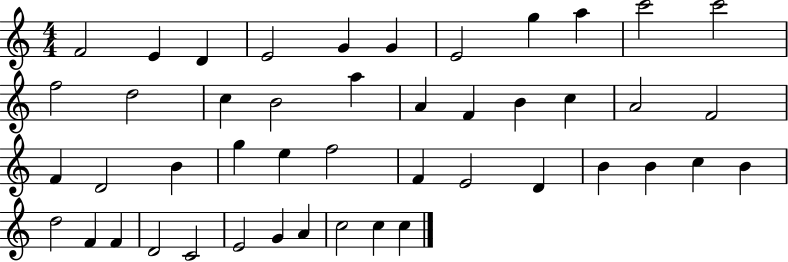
X:1
T:
M:4/4
L:1/8
K:C
F4 E2 D2 | E4 G2 G2 | E4 g2 a2 | c'4 c'4 |
f4 d4 | c2 B4 a2 | A2 F2 B2 c2 | A4 F4 |
F2 D4 B2 | g2 e2 f4 | F2 E4 D2 | B2 B2 c2 B2 |
d4 F2 F2 | D4 C4 | E4 G2 A2 | c4 c2 c2 |]